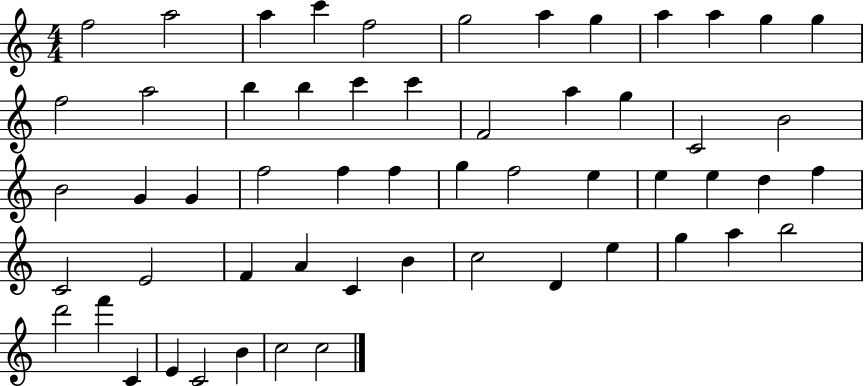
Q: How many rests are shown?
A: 0